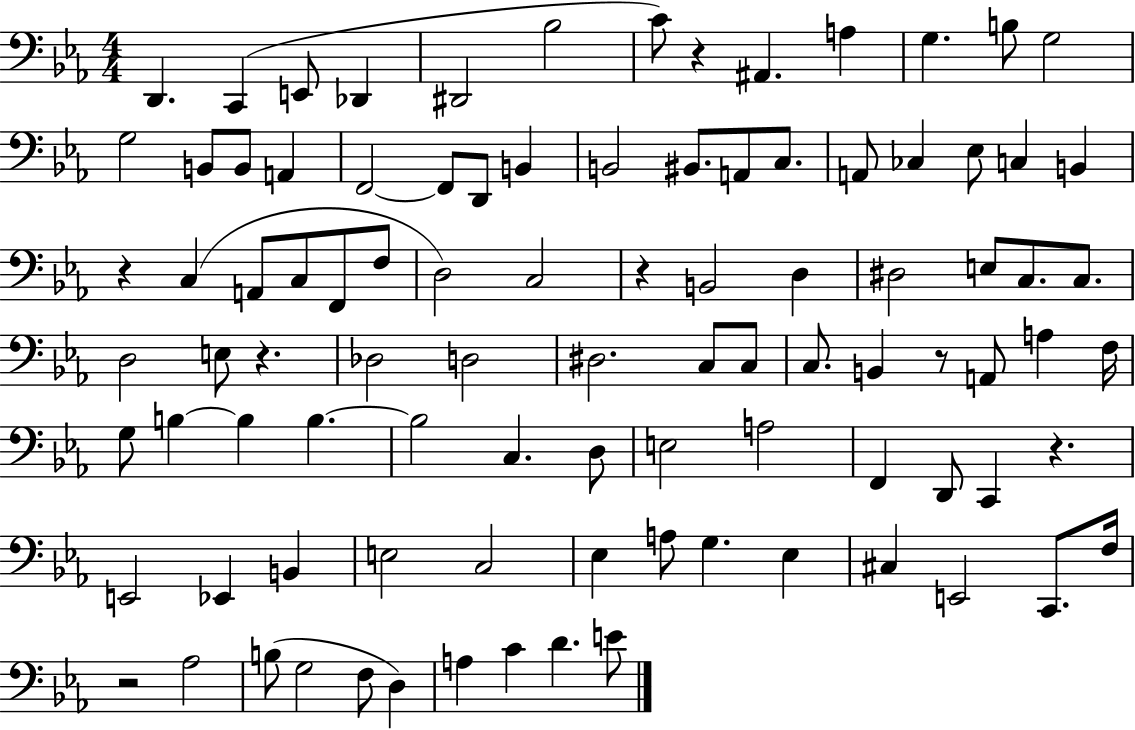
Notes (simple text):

D2/q. C2/q E2/e Db2/q D#2/h Bb3/h C4/e R/q A#2/q. A3/q G3/q. B3/e G3/h G3/h B2/e B2/e A2/q F2/h F2/e D2/e B2/q B2/h B#2/e. A2/e C3/e. A2/e Cb3/q Eb3/e C3/q B2/q R/q C3/q A2/e C3/e F2/e F3/e D3/h C3/h R/q B2/h D3/q D#3/h E3/e C3/e. C3/e. D3/h E3/e R/q. Db3/h D3/h D#3/h. C3/e C3/e C3/e. B2/q R/e A2/e A3/q F3/s G3/e B3/q B3/q B3/q. B3/h C3/q. D3/e E3/h A3/h F2/q D2/e C2/q R/q. E2/h Eb2/q B2/q E3/h C3/h Eb3/q A3/e G3/q. Eb3/q C#3/q E2/h C2/e. F3/s R/h Ab3/h B3/e G3/h F3/e D3/q A3/q C4/q D4/q. E4/e